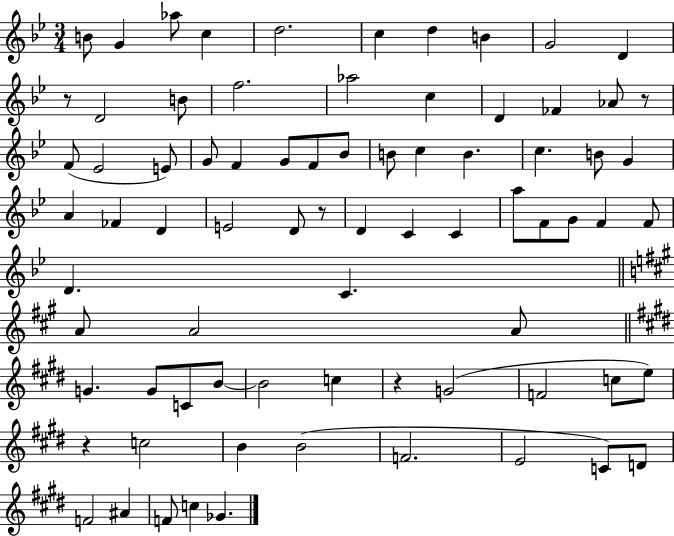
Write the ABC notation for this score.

X:1
T:
M:3/4
L:1/8
K:Bb
=B G2 _a c2 | d6 | c2 d2 =B2 | G4 D2 |
z D4 =B | f6 | _a4 c2 | D2 _F2 _A z |
(F E4 =E) | G F2 G F B | =B c2 =B3 | c3 =B G2 |
A2 _F2 D2 | =E4 D z | D2 C2 C2 | a F G F2 F |
D3 C3 ||
K:A
A A4 A ||
K:E
=G3 =G =C B- | B4 =c2 | z2 (=G4 | =F4 =c e) |
z2 =c4 | B2 (B4 | =F6 | E4 =C) =D |
=F4 ^A2 | =F =c2 _G3 |]